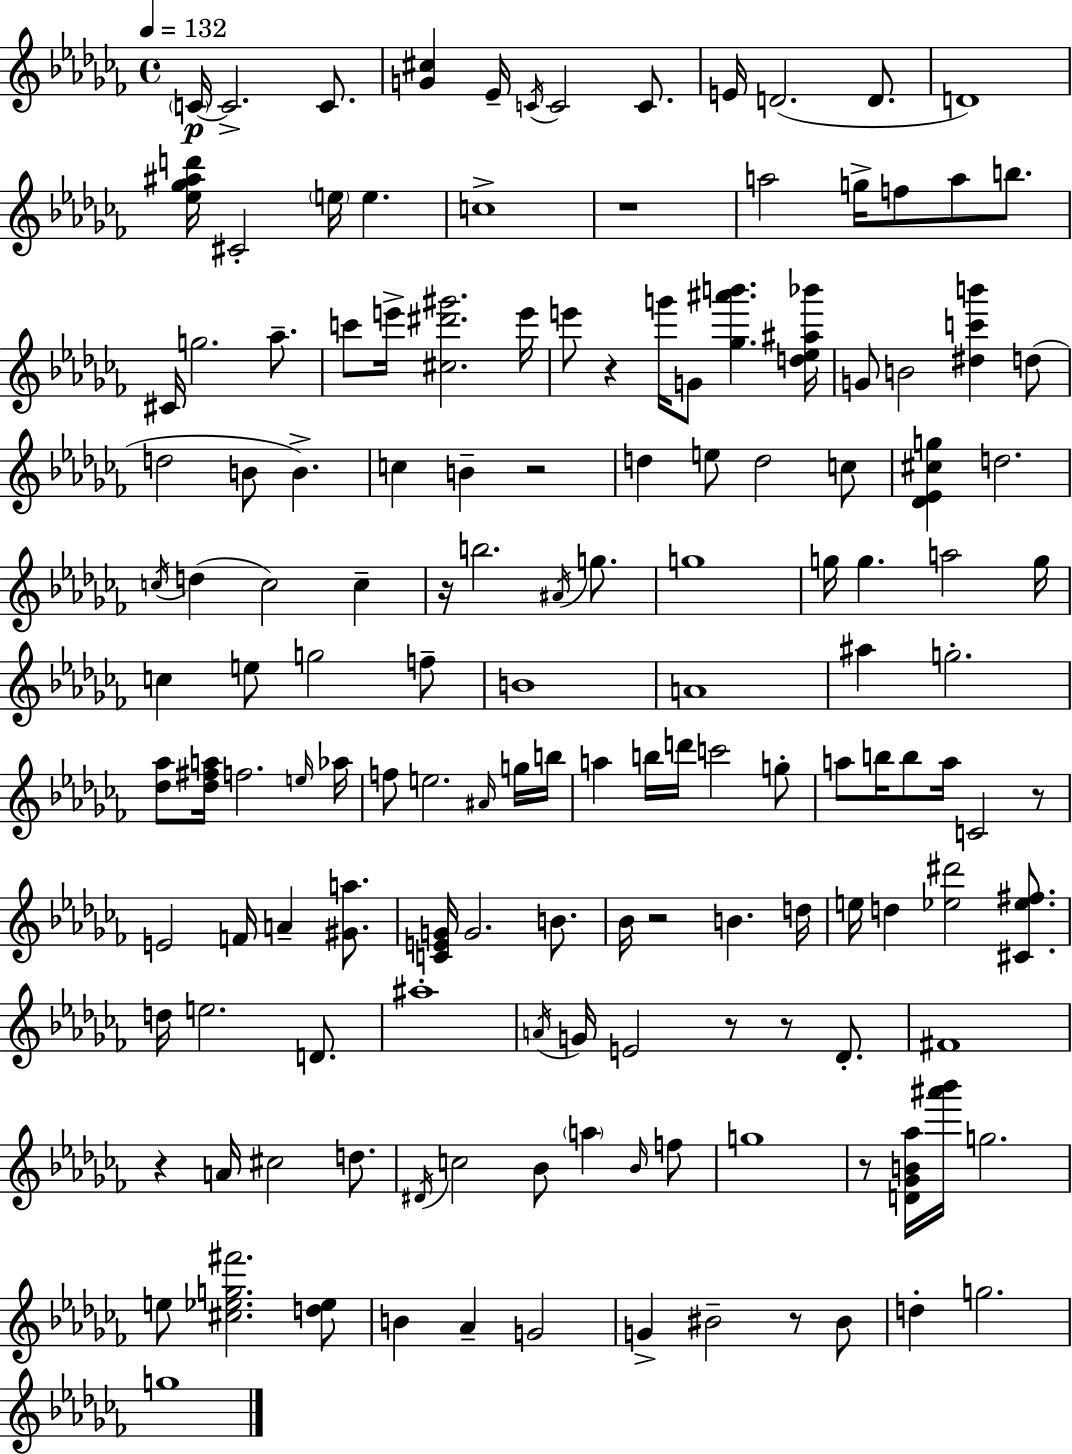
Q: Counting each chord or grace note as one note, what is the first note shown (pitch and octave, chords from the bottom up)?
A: C4